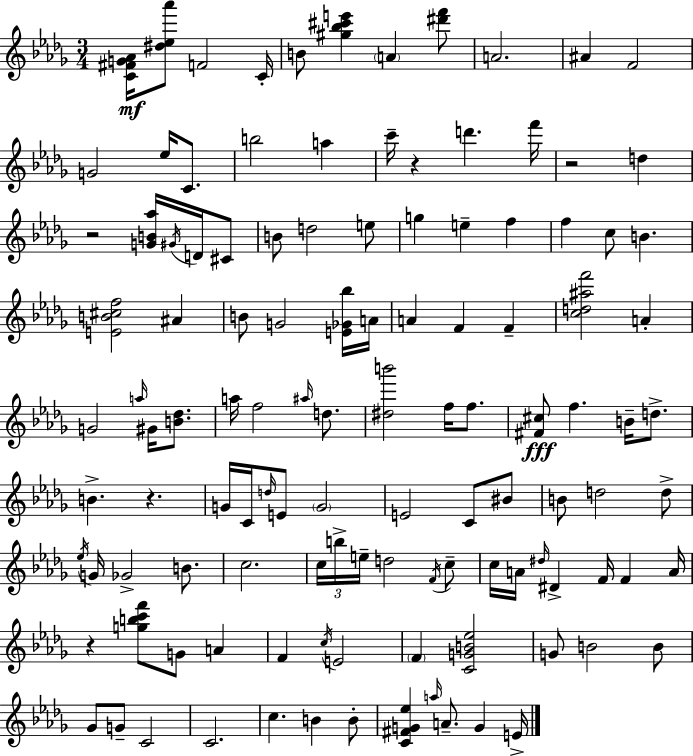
{
  \clef treble
  \numericTimeSignature
  \time 3/4
  \key bes \minor
  <c' fis' g' aes'>16\mf <dis'' ees'' aes'''>8 f'2 c'16-. | b'8 <gis'' bes'' cis''' e'''>4 \parenthesize a'4 <dis''' f'''>8 | a'2. | ais'4 f'2 | \break g'2 ees''16 c'8. | b''2 a''4 | c'''16-- r4 d'''4. f'''16 | r2 d''4 | \break r2 <g' b' aes''>16 \acciaccatura { gis'16 } d'16 cis'8 | b'8 d''2 e''8 | g''4 e''4-- f''4 | f''4 c''8 b'4. | \break <e' b' cis'' f''>2 ais'4 | b'8 g'2 <e' ges' bes''>16 a'16 | a'4 f'4 f'4-- | <c'' d'' ais'' f'''>2 a'4-. | \break g'2 \grace { a''16 } gis'16 <b' des''>8. | a''16 f''2 \grace { ais''16 } d''8. | <dis'' b'''>2 f''16 f''8. | <fis' cis''>8\fff f''4. b'16-- d''8.-> | \break b'4.-> r4. | g'16 c'16 \grace { d''16 } e'8 \parenthesize g'2 | e'2 c'8 bis'8 | b'8 d''2 d''8-> | \break \acciaccatura { ees''16 } g'16 ges'2-> b'8. | c''2. | \tuplet 3/2 { c''16 b''16-> e''16-- } d''2 \acciaccatura { f'16 } c''8-- | c''16 a'16 \grace { dis''16 } dis'4-> f'16 f'4 a'16 | \break r4 <g'' b'' c''' f'''>8 g'8 a'4 | f'4 \acciaccatura { c''16 } e'2 | \parenthesize f'4 <c' g' b' ees''>2 | g'8 b'2 b'8 | \break ges'8 g'8-- c'2 | c'2. | c''4. b'4 b'8-. | <c' fis' g' ees''>4 \grace { a''16 } a'8.-- g'4 e'16-> | \break \bar "|."
}